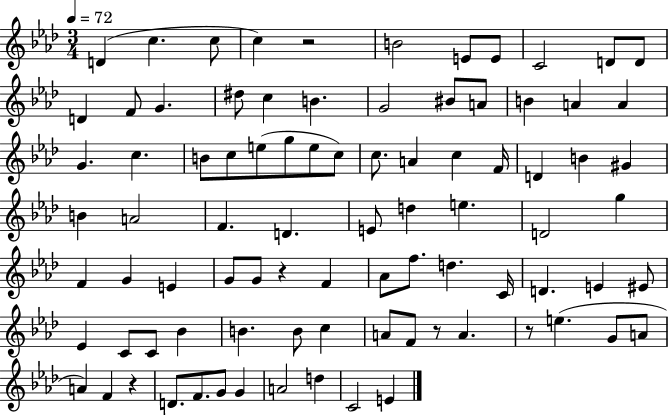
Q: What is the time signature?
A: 3/4